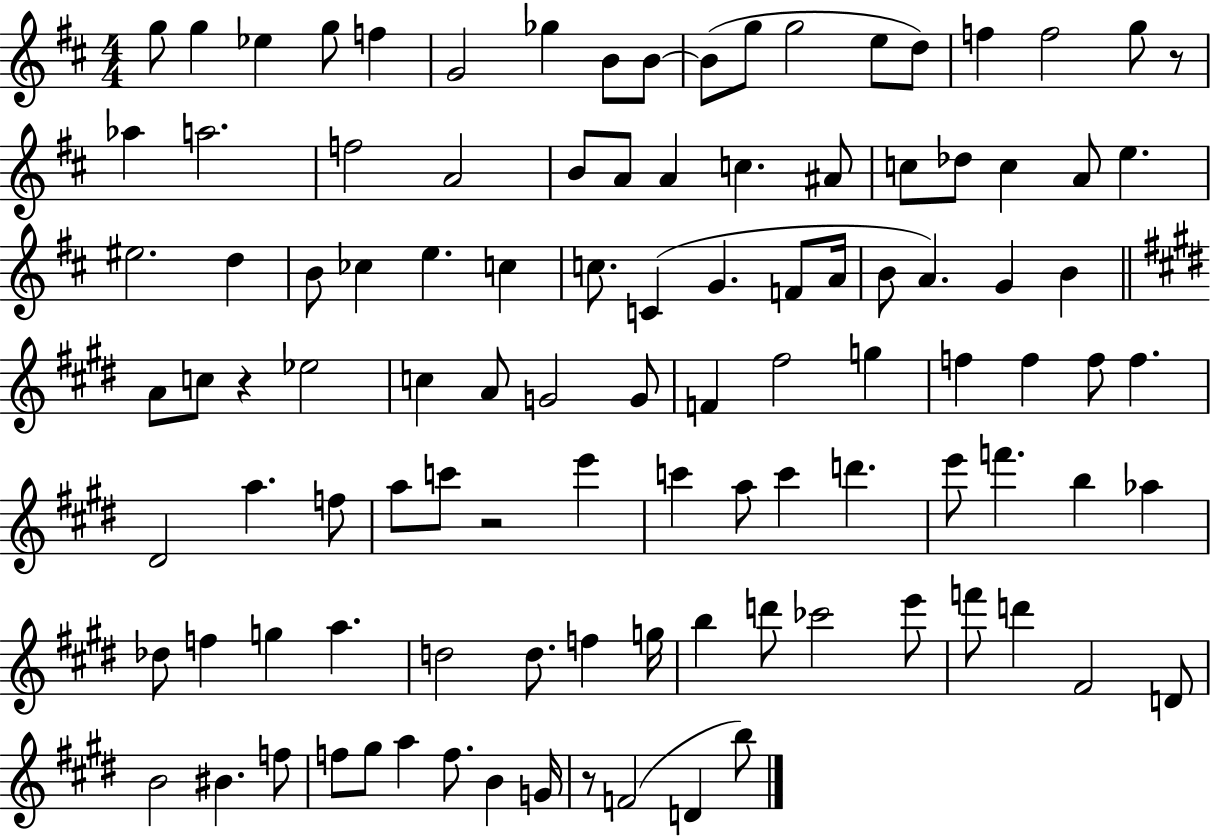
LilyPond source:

{
  \clef treble
  \numericTimeSignature
  \time 4/4
  \key d \major
  g''8 g''4 ees''4 g''8 f''4 | g'2 ges''4 b'8 b'8~ | b'8( g''8 g''2 e''8 d''8) | f''4 f''2 g''8 r8 | \break aes''4 a''2. | f''2 a'2 | b'8 a'8 a'4 c''4. ais'8 | c''8 des''8 c''4 a'8 e''4. | \break eis''2. d''4 | b'8 ces''4 e''4. c''4 | c''8. c'4( g'4. f'8 a'16 | b'8 a'4.) g'4 b'4 | \break \bar "||" \break \key e \major a'8 c''8 r4 ees''2 | c''4 a'8 g'2 g'8 | f'4 fis''2 g''4 | f''4 f''4 f''8 f''4. | \break dis'2 a''4. f''8 | a''8 c'''8 r2 e'''4 | c'''4 a''8 c'''4 d'''4. | e'''8 f'''4. b''4 aes''4 | \break des''8 f''4 g''4 a''4. | d''2 d''8. f''4 g''16 | b''4 d'''8 ces'''2 e'''8 | f'''8 d'''4 fis'2 d'8 | \break b'2 bis'4. f''8 | f''8 gis''8 a''4 f''8. b'4 g'16 | r8 f'2( d'4 b''8) | \bar "|."
}